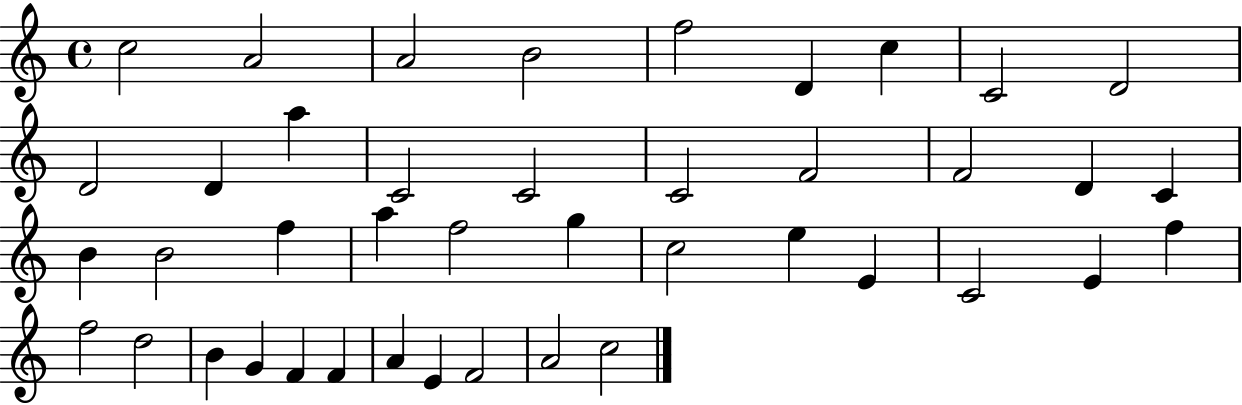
C5/h A4/h A4/h B4/h F5/h D4/q C5/q C4/h D4/h D4/h D4/q A5/q C4/h C4/h C4/h F4/h F4/h D4/q C4/q B4/q B4/h F5/q A5/q F5/h G5/q C5/h E5/q E4/q C4/h E4/q F5/q F5/h D5/h B4/q G4/q F4/q F4/q A4/q E4/q F4/h A4/h C5/h